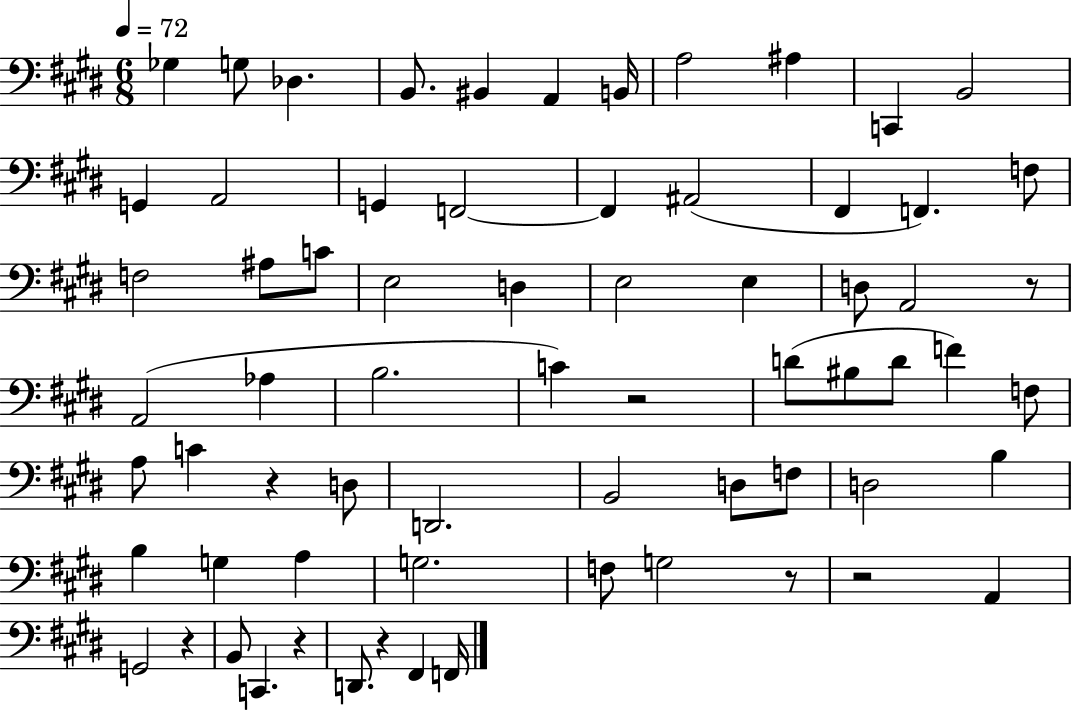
X:1
T:
M:6/8
L:1/8
Q:1/4=72
K:E clef=bass
_G,2 =G, _D,3 | B,,3/2 ^B,,2 A,,2 =B,,/2 | A,4 ^A,2 | =C,,2 B,,4 |
=G,,2 A,,4 | =G,,2 =F,,4- | =F,,2 (^A,,4 | F,,2 =F,,3) =F, |
=F,4 ^A, =C | E,4 =D,2 | E,4 E,2 | =D, A,,4 z |
(A,,4 _A,2 | B,6 | =C2) z4 | (=D ^B, =D =F2) =F, |
A, =C2 z2 =D, | =D,,6 | B,,4 =D, =F, | =D,4 B,2 |
B,2 =G,2 A,2 | =G,6 | =F, =G,4 z | z4 A,,2 |
=G,,4 z2 | B,, =C,,3 z2 | =D,,3/2 z2 F,,2 =F,,/2 |]